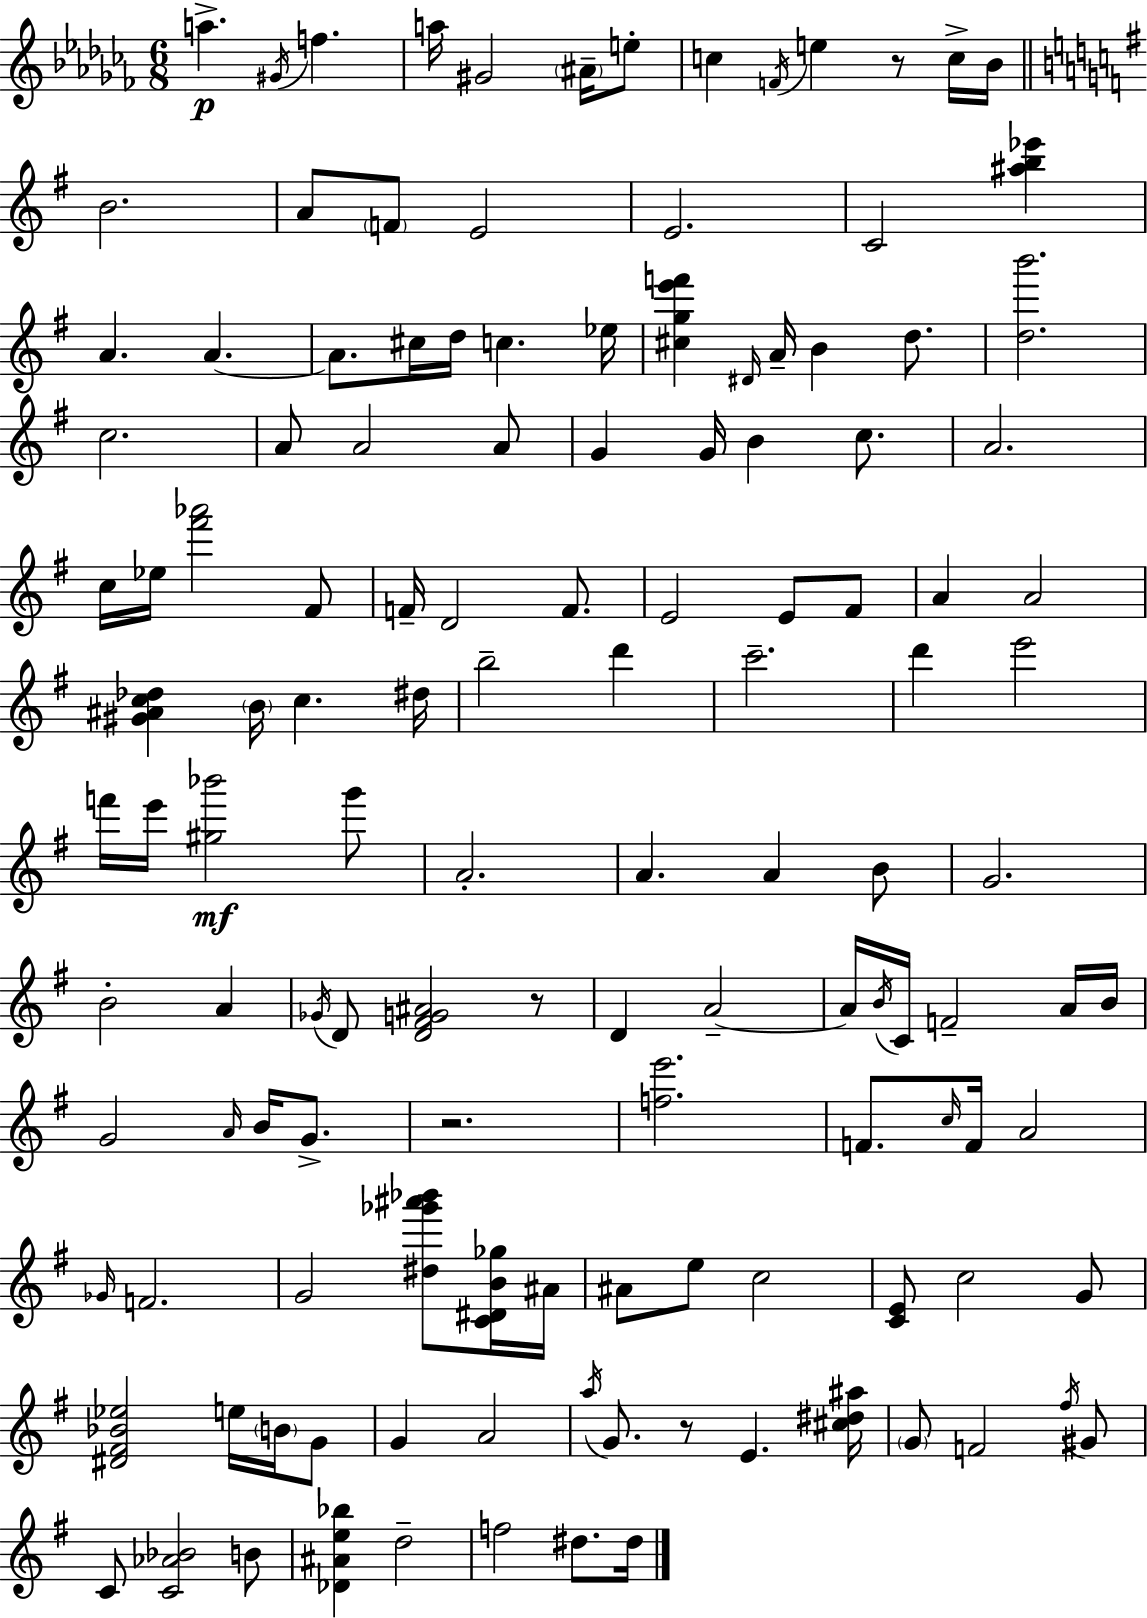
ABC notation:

X:1
T:
M:6/8
L:1/8
K:Abm
!p!!accent!=a3 {/^G/2} =f3 | =a/2 ^G4 !tenuto!^A/2 .=e | =c2 {/=F/2} =e2 z !accent!=c/2 B/2 ||
K:G
B6 | A =F E4 | E6 | C4 [^ab_e']2 |
A3 A3- | A3/2 ^c/2 d/2 =c3 _e/2 | [^cge'=f']2 {^D/2} !tenuto!A/2 B2 =d3/2 | [db']6 |
c6 | A A4 A | G2 G/2 B2 c3/2 | A6 |
c/2 _e/2 [f'_a']4 F | !tenuto!=F/2 D4 =F3/2 | E4 E F | A2 A4 |
[^G^Ac_d]2 B/2 c3 ^d/2 | !tenuto!b4 d'2 | !tenuto!c'6 | d'2 e'4 |
=f'/2 e'/2 !mf![^g_b']4 =g' | .A6 | A3 A2 B | G6 |
.B4 A2 | {/_G/2} D [DF=G^A]4 z | D2 !tenuto!A4- | A/2 {/B/2} C/2 !tenuto!=F4 A/2 B/2 |
G4 {A/2} B/2 !accent!G3/2 | z6 | [=fe']6 | =F3/2 {c/2} =F/2 A4 |
{_G/2} =F6 | G4 [^d_g'^a'_b'] [C^D=B_g]/2 ^A/2 | ^A e c4 | [CE] c4 G |
[^DF_B_e]4 =e/2 =B/2 G | G2 A4 | {/a/2} G3/2 z E3 [^c^d^a]/2 | G =F4 {/^f/2} ^G |
C [C_A_B]4 =B | [_D^Ae_b]2 !tenuto!=d4 | =f4 ^d3/2 ^d/2 |]